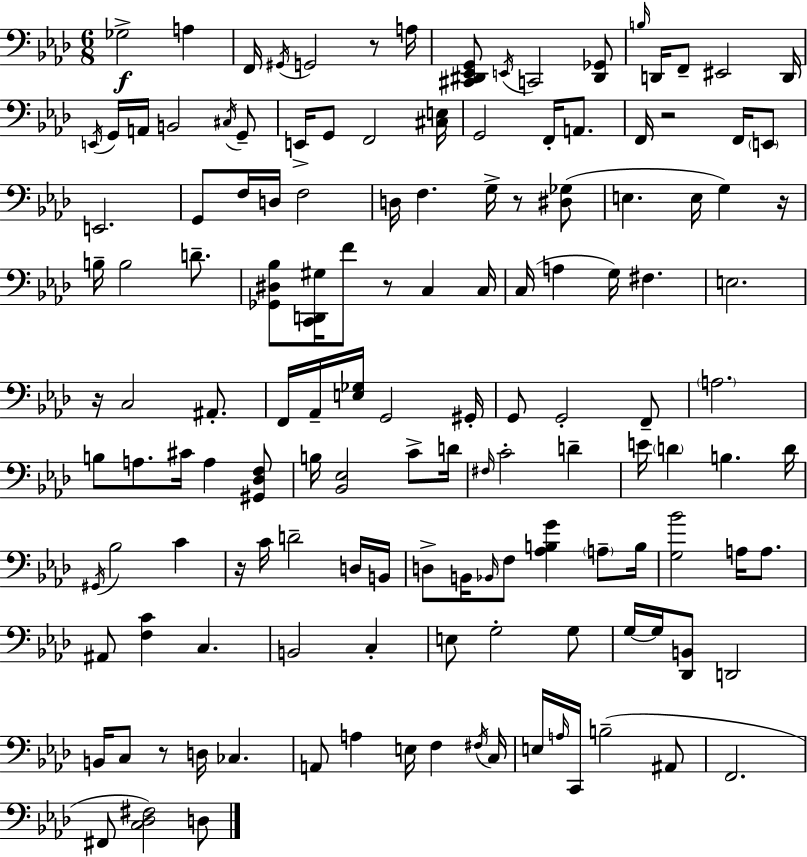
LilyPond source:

{
  \clef bass
  \numericTimeSignature
  \time 6/8
  \key f \minor
  ges2->\f a4 | f,16 \acciaccatura { gis,16 } g,2 r8 a16 | <cis, dis, ees, g,>8 \acciaccatura { e,16 } c,2 <dis, ges,>8 | \grace { b16 } d,16 f,8-- eis,2 d,16 | \break \acciaccatura { e,16 } g,16 a,16 b,2 \acciaccatura { cis16 } g,8-- | e,16-> g,8 f,2 <cis e>16 | g,2 f,16-. a,8. | f,16 r2 f,16 \parenthesize e,8 | \break e,2. | g,8 f16 d16 f2 | d16 f4. g16-> r8 <dis ges>8( | e4. e16 g4) r16 | \break b16-- b2 d'8.-- | <ges, dis bes>8 <c, d, gis>16 f'8 r8 c4 c16 | c16( a4 g16) fis4. | e2. | \break r16 c2 ais,8.-. | f,16 aes,16-- <e ges>16 g,2 gis,16-. | g,8 g,2-. f,8-- | \parenthesize a2. | \break b8 a8. cis'16 a4 <gis, des f>8 | b16 <bes, ees>2 c'8-> d'16 | \grace { fis16 } c'2-. d'4-- | e'16 \parenthesize d'4 b4. d'16 | \break \acciaccatura { gis,16 } bes2 c'4 | r16 c'16 d'2-- d16 b,16 | d8-> b,16 \grace { bes,16 } f8 <aes b g'>4 \parenthesize a8-- b16 | <g bes'>2 a16 a8. | \break ais,8 <f c'>4 c4. | b,2 c4-. | e8 g2-. g8 | g16~ g16 <des, b,>8 d,2 | \break b,16 c8 r8 d16 ces4. | a,8 a4 e16 f4 \acciaccatura { fis16 } c16 | e16 \grace { a16 } c,16 b2--( ais,8 | f,2. | \break fis,8 <c des fis>2) d8 | \bar "|."
}